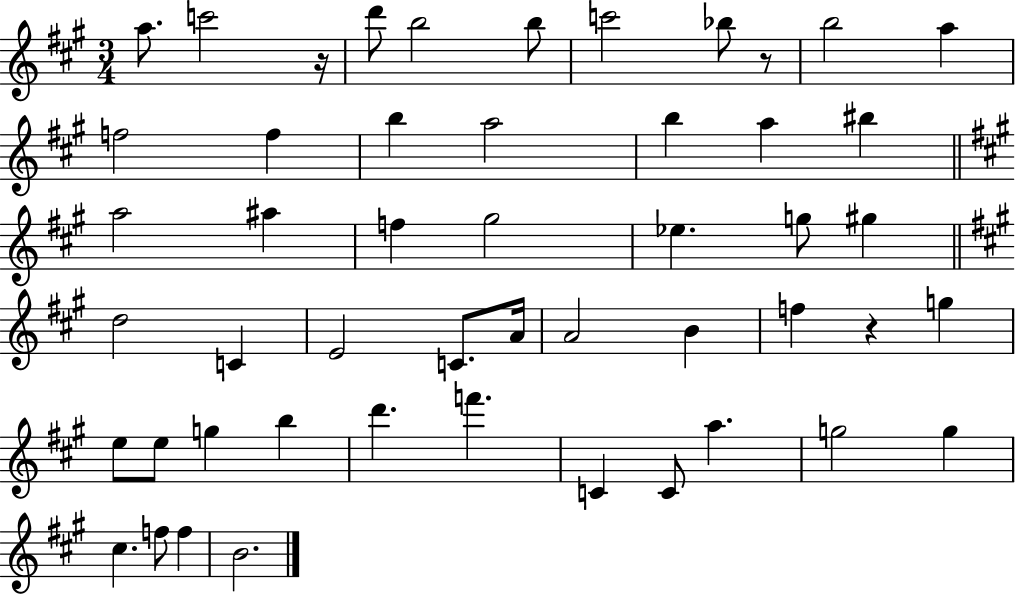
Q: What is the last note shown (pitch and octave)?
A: B4